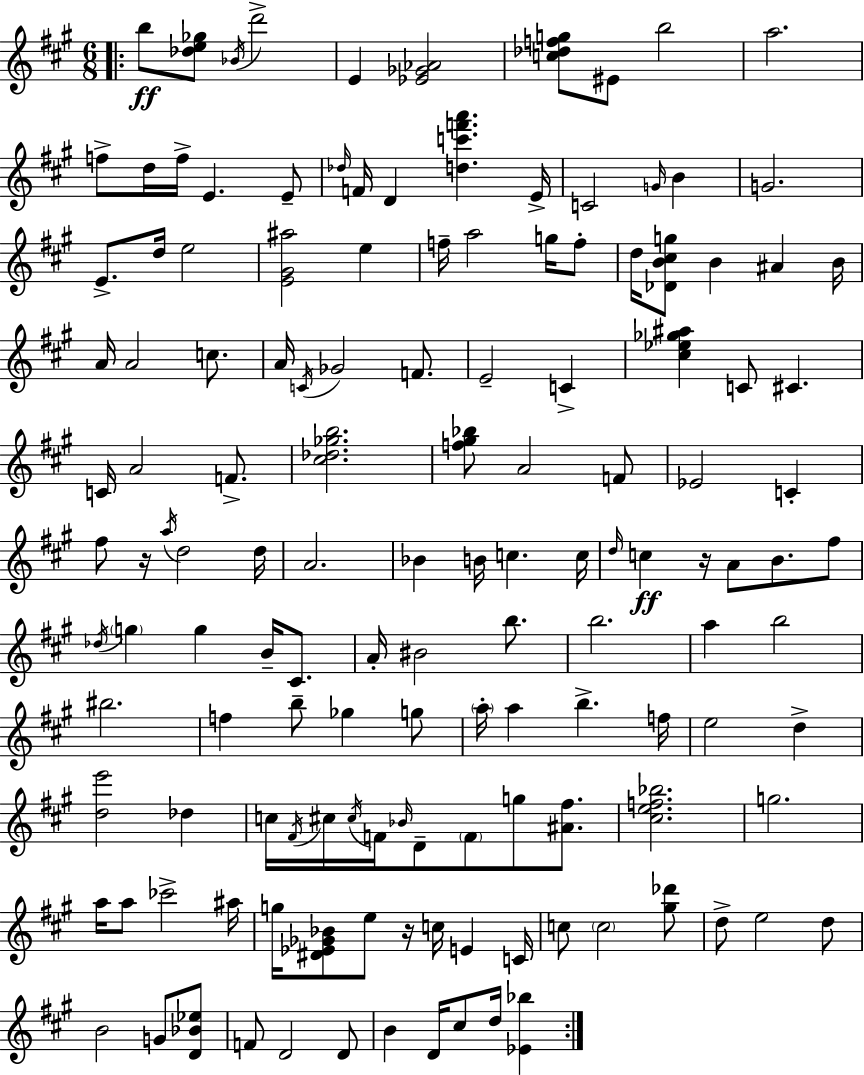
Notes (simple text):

B5/e [Db5,E5,Gb5]/e {Bb4/s} D6/h E4/q [Eb4,Gb4,Ab4]/h [C5,Db5,F5,G5]/e E#4/e B5/h A5/h. F5/e D5/s F5/s E4/q. E4/e {Db5/s} F4/s D4/q [D5,C6,F6,A6]/q. E4/s C4/h {G4/s} B4/q G4/h. E4/e. D5/s E5/h [E4,G#4,A#5]/h E5/q F5/s A5/h G5/s F5/e D5/s [Db4,B4,C#5,G5]/e B4/q A#4/q B4/s A4/s A4/h C5/e. A4/s {C4/s} Gb4/h F4/e. E4/h C4/q [C#5,Eb5,Gb5,A#5]/q C4/e C#4/q. C4/s A4/h F4/e. [C#5,Db5,Gb5,B5]/h. [F5,G#5,Bb5]/e A4/h F4/e Eb4/h C4/q F#5/e R/s {A5/s} D5/h D5/s A4/h. Bb4/q B4/s C5/q. C5/s {D5/s} C5/q R/s A4/e B4/e. F#5/e {Db5/s} G5/q G5/q B4/s C#4/e. A4/s B#4/h B5/e. B5/h. A5/q B5/h B#5/h. F5/q B5/e Gb5/q G5/e A5/s A5/q B5/q. F5/s E5/h D5/q [D5,E6]/h Db5/q C5/s {F#4/s} C#5/s {C#5/s} F4/s {Bb4/s} D4/e F4/e G5/e [A#4,F#5]/e. [C#5,E5,F5,Bb5]/h. G5/h. A5/s A5/e Cb6/h A#5/s G5/s [D#4,Eb4,Gb4,Bb4]/e E5/e R/s C5/s E4/q C4/s C5/e C5/h [G#5,Db6]/e D5/e E5/h D5/e B4/h G4/e [D4,Bb4,Eb5]/e F4/e D4/h D4/e B4/q D4/s C#5/e D5/s [Eb4,Bb5]/q